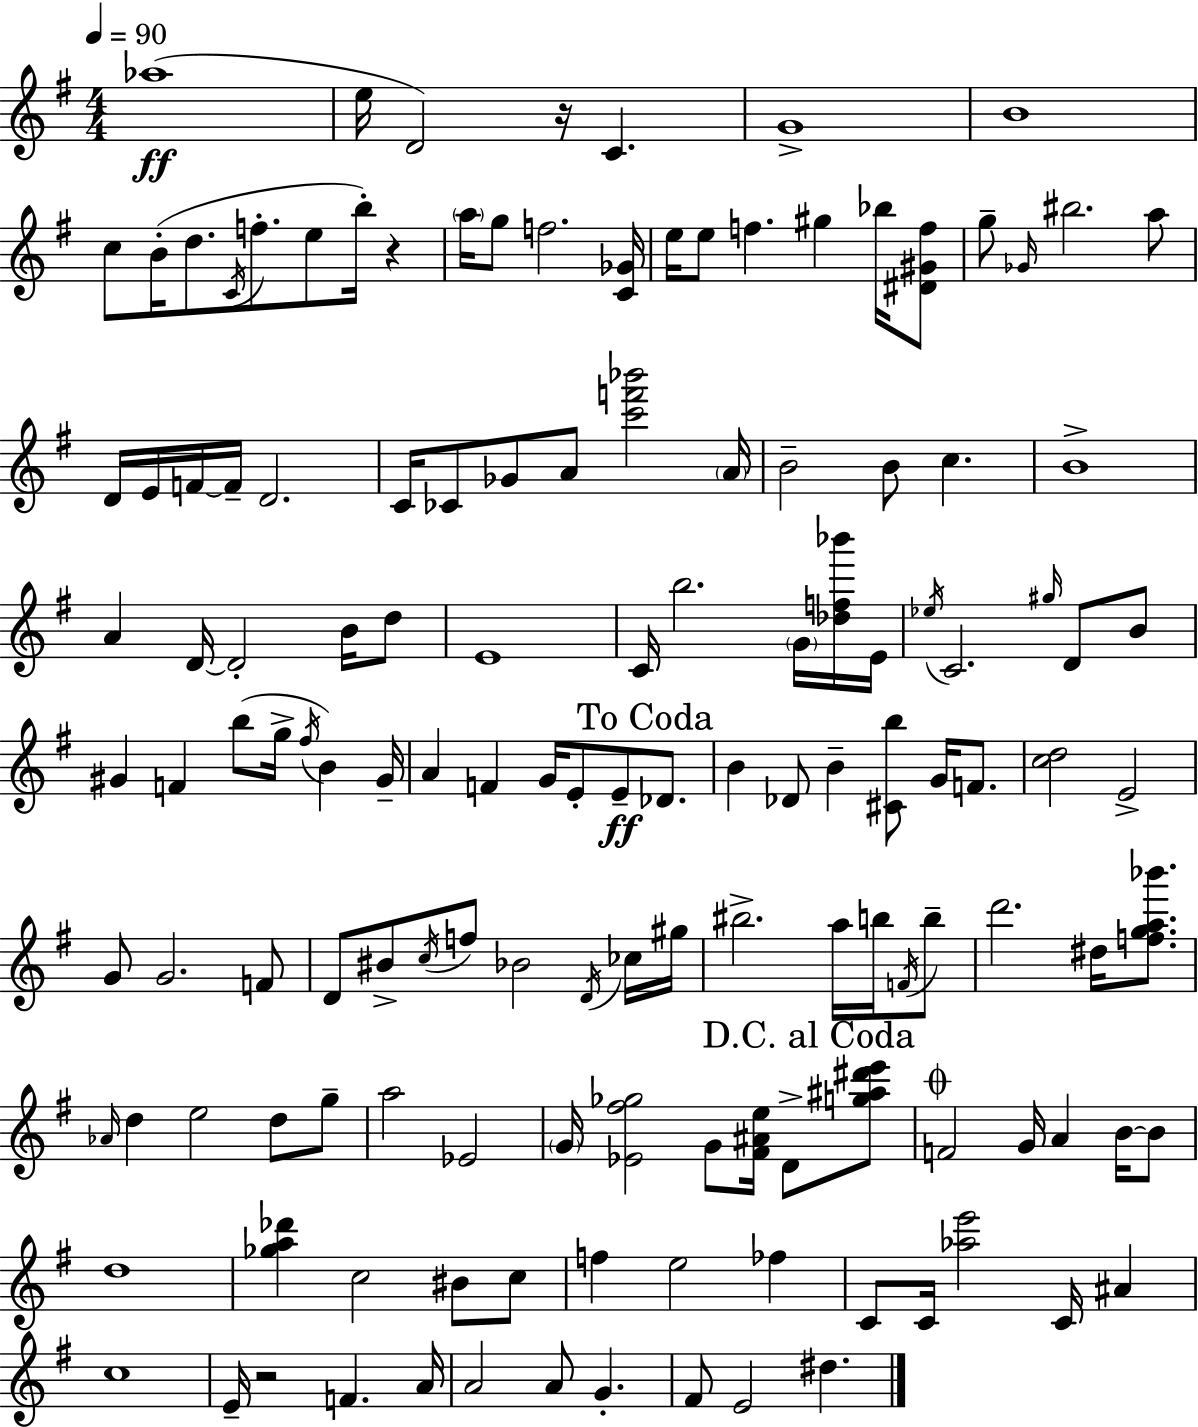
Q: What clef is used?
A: treble